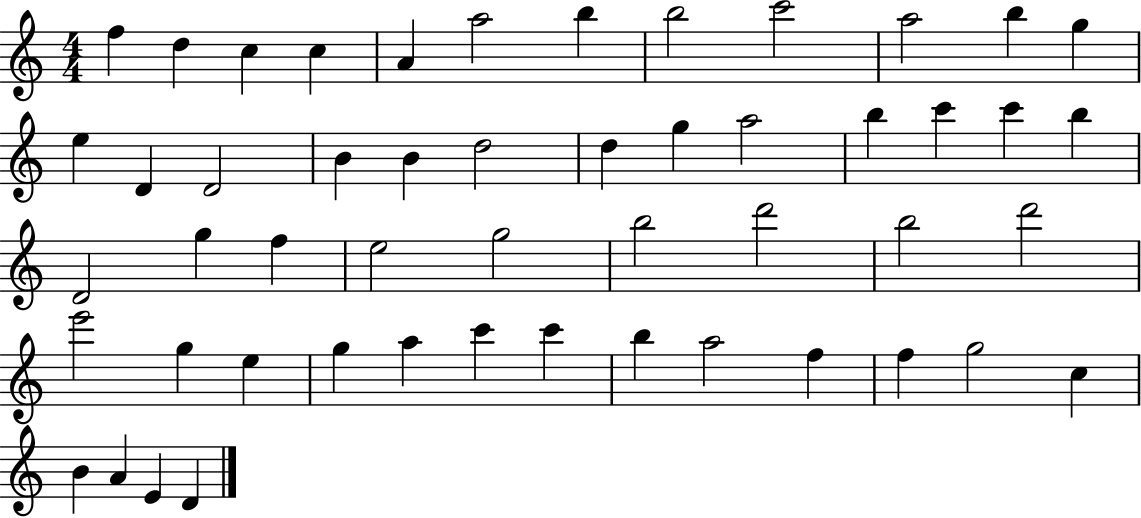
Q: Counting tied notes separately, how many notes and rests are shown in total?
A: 51